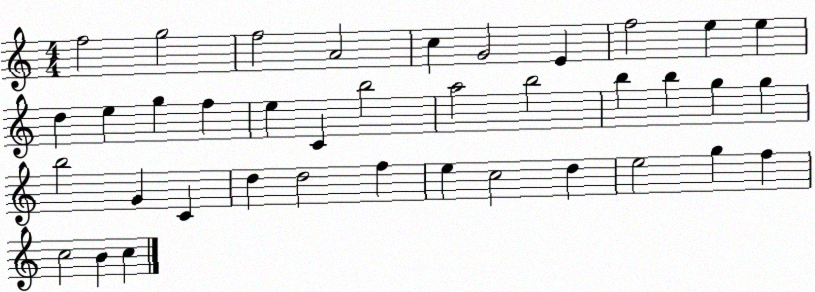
X:1
T:
M:4/4
L:1/8
K:C
f4 g4 | f4 A4 | c2 G4 E2 | f4 e2 e2 |
d2 e2 g2 f2 | e2 C2 b4 | a4 b4 | b2 b2 g2 g2 |
b4 G2 C2 | d2 d4 f2 | e2 c4 d2 | e4 g2 f2 |
c4 B2 c2 |]